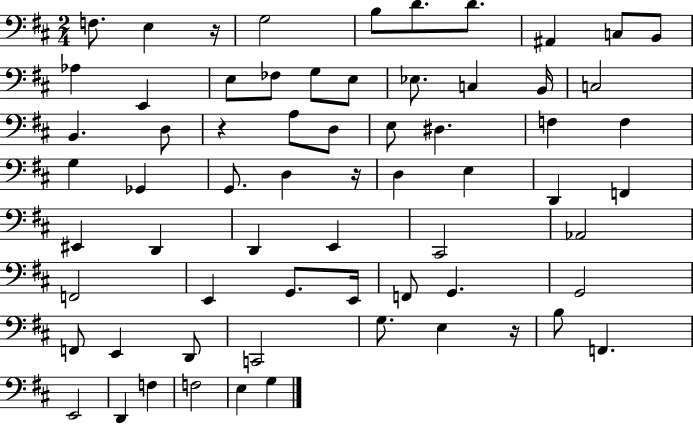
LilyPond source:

{
  \clef bass
  \numericTimeSignature
  \time 2/4
  \key d \major
  f8. e4 r16 | g2 | b8 d'8. d'8. | ais,4 c8 b,8 | \break aes4 e,4 | e8 fes8 g8 e8 | ees8. c4 b,16 | c2 | \break b,4. d8 | r4 a8 d8 | e8 dis4. | f4 f4 | \break g4 ges,4 | g,8. d4 r16 | d4 e4 | d,4 f,4 | \break eis,4 d,4 | d,4 e,4 | cis,2 | aes,2 | \break f,2 | e,4 g,8. e,16 | f,8 g,4. | g,2 | \break f,8 e,4 d,8 | c,2 | g8. e4 r16 | b8 f,4. | \break e,2 | d,4 f4 | f2 | e4 g4 | \break \bar "|."
}